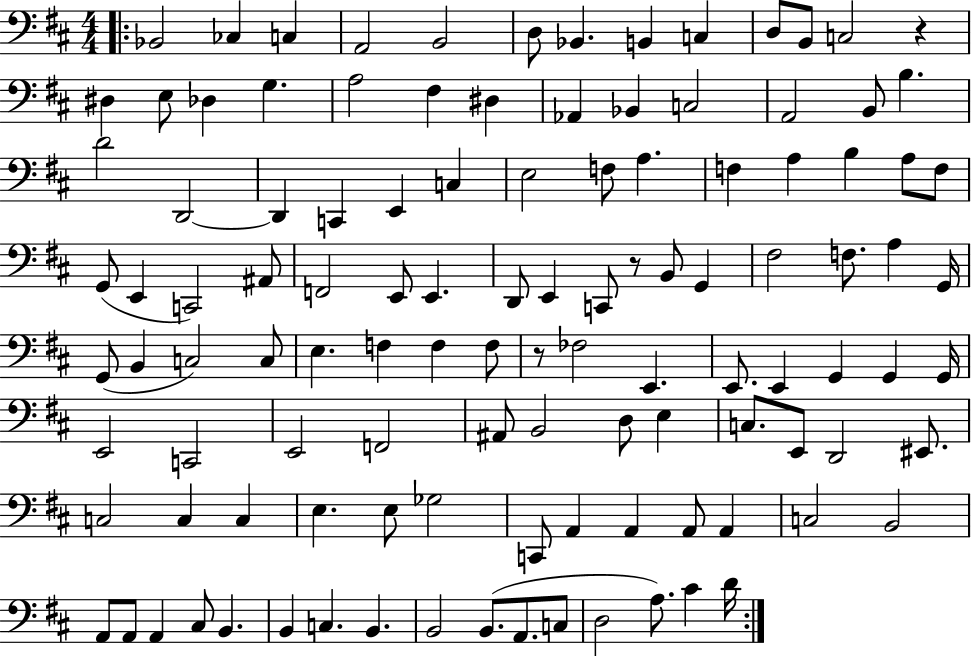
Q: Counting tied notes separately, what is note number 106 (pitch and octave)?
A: A2